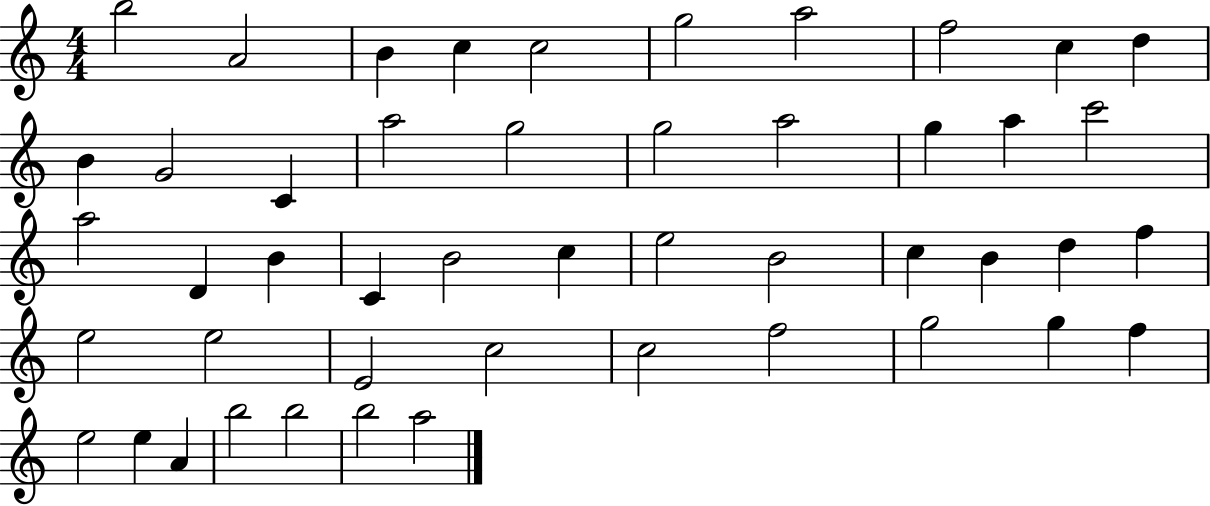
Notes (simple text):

B5/h A4/h B4/q C5/q C5/h G5/h A5/h F5/h C5/q D5/q B4/q G4/h C4/q A5/h G5/h G5/h A5/h G5/q A5/q C6/h A5/h D4/q B4/q C4/q B4/h C5/q E5/h B4/h C5/q B4/q D5/q F5/q E5/h E5/h E4/h C5/h C5/h F5/h G5/h G5/q F5/q E5/h E5/q A4/q B5/h B5/h B5/h A5/h